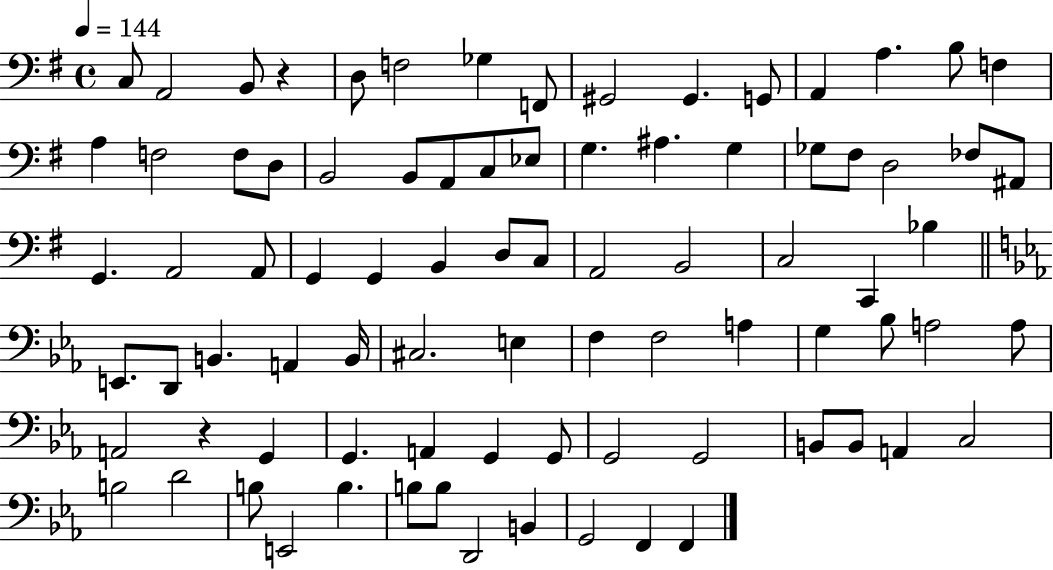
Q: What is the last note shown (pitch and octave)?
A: F2